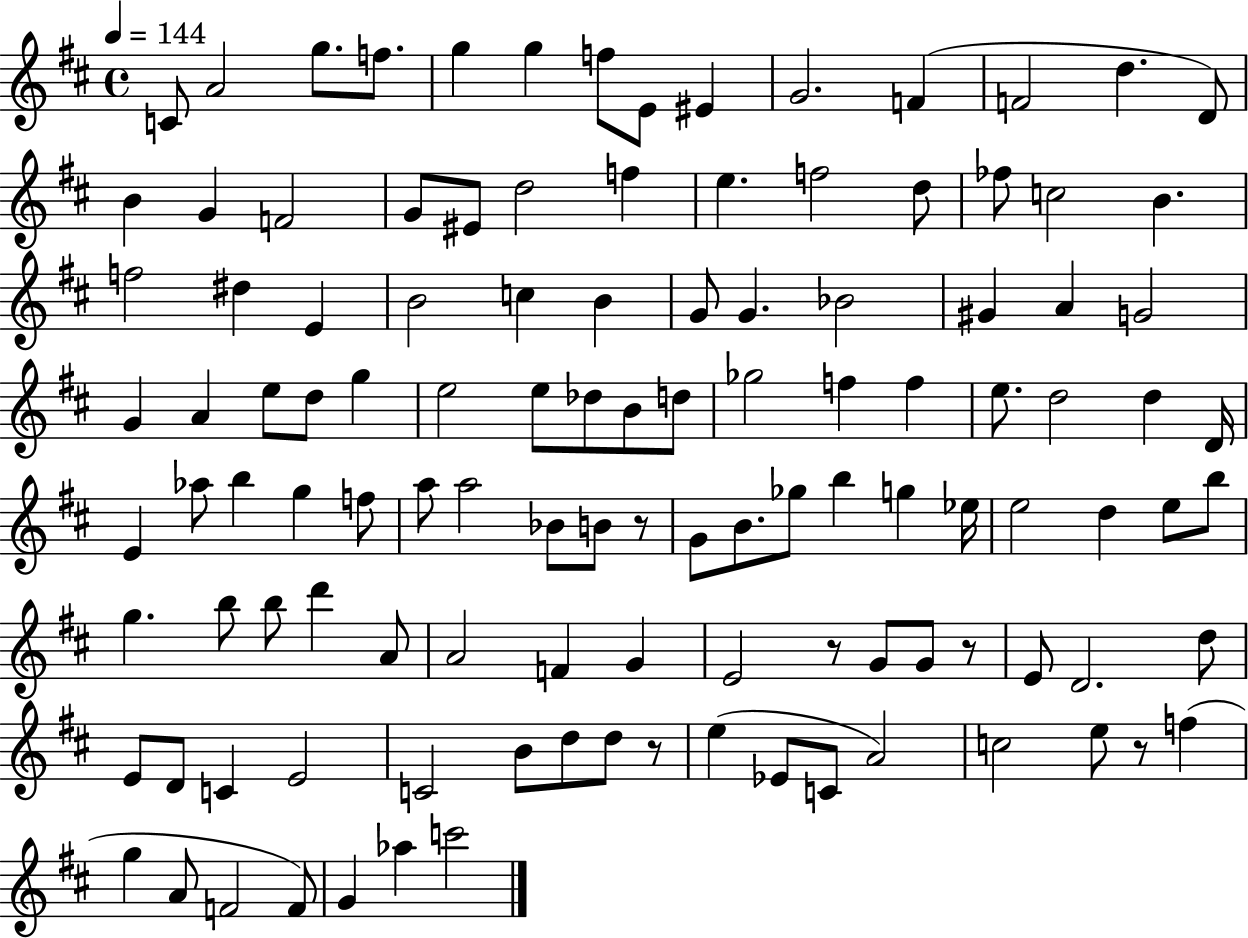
C4/e A4/h G5/e. F5/e. G5/q G5/q F5/e E4/e E#4/q G4/h. F4/q F4/h D5/q. D4/e B4/q G4/q F4/h G4/e E#4/e D5/h F5/q E5/q. F5/h D5/e Fb5/e C5/h B4/q. F5/h D#5/q E4/q B4/h C5/q B4/q G4/e G4/q. Bb4/h G#4/q A4/q G4/h G4/q A4/q E5/e D5/e G5/q E5/h E5/e Db5/e B4/e D5/e Gb5/h F5/q F5/q E5/e. D5/h D5/q D4/s E4/q Ab5/e B5/q G5/q F5/e A5/e A5/h Bb4/e B4/e R/e G4/e B4/e. Gb5/e B5/q G5/q Eb5/s E5/h D5/q E5/e B5/e G5/q. B5/e B5/e D6/q A4/e A4/h F4/q G4/q E4/h R/e G4/e G4/e R/e E4/e D4/h. D5/e E4/e D4/e C4/q E4/h C4/h B4/e D5/e D5/e R/e E5/q Eb4/e C4/e A4/h C5/h E5/e R/e F5/q G5/q A4/e F4/h F4/e G4/q Ab5/q C6/h